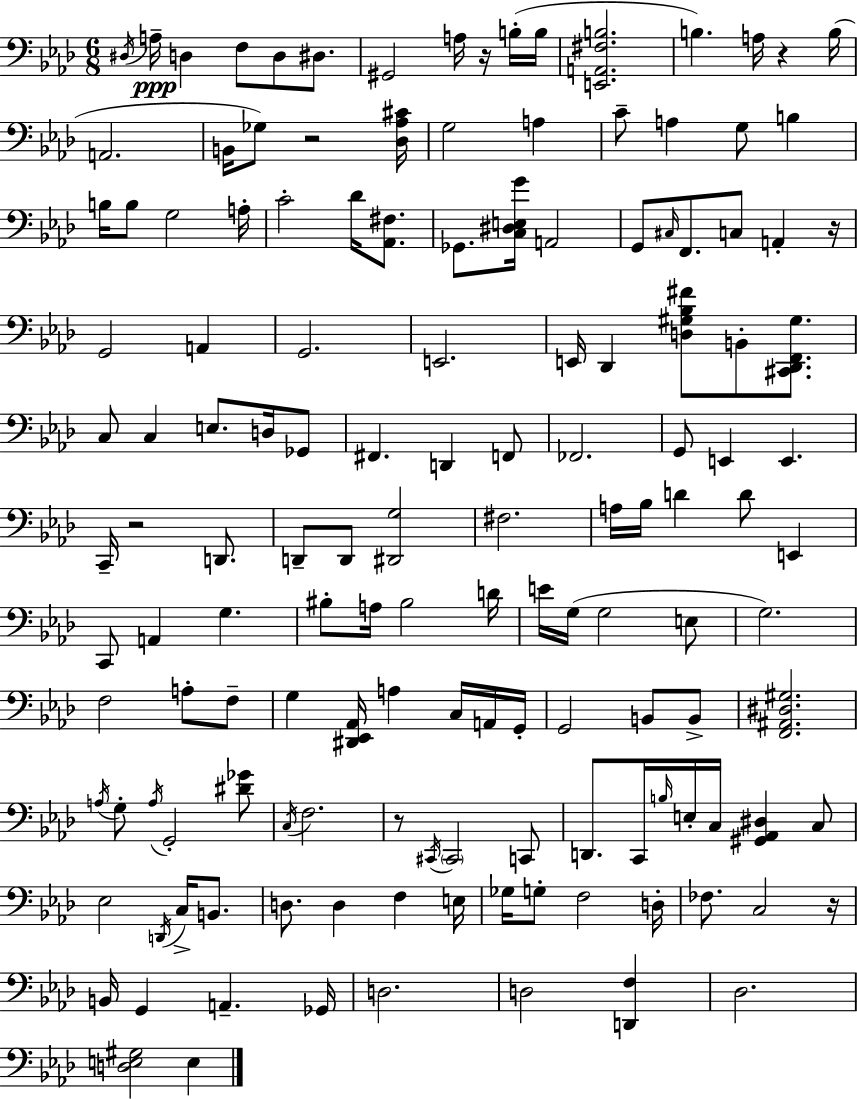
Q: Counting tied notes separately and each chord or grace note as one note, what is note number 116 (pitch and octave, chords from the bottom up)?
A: C3